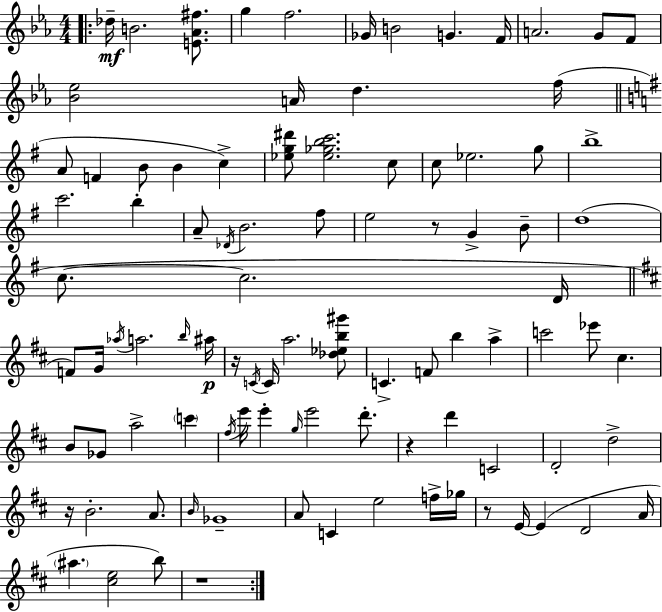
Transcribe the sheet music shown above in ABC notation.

X:1
T:
M:4/4
L:1/8
K:Cm
|: !mf!!tenuto!_d/2 =B6 [=EA^f]3/2 | g2 f6 | _G/2 =B4 =G3 F/2 | =A6 G F |
[Be]4 =A/2 d3 (f/2 ||
K:G
A =F2 B B2 !accent!c2) | [_eg^d'] [_e_gbc']6 c | c _e6 g | !accent!b8 |
c'6 .b2 | !tenuto!A {/_D/2} B6 f | e4 z !accent!G2 !tenuto!B | (d8 |
c3/2- c6 D/2 ||
K:Bm
=F) G/2 {/_a/2} =a6 {b/2} !p!^a/2 | z/2 {/=C/2} =C/2 a6 [_d_eb^g'] | !accent!=C3 =F b2 !accent!a2 | =c'4 _e' ^c3 |
B _G !accent!a4 =c'2 | {/f/2} e'/2 .e'2 {g/2} e'4 .d'3/2 | z2 d'2 =C4 | .D4 !accent!d4 |
z/2 .B6 A3/2 | {B/2} !tenuto!_G8 | A =C2 e4 !accent!=f/2 _g/2 | z E/2- (E2 D4 A/2 |
^a3 [ce]4 b) | z8 :|